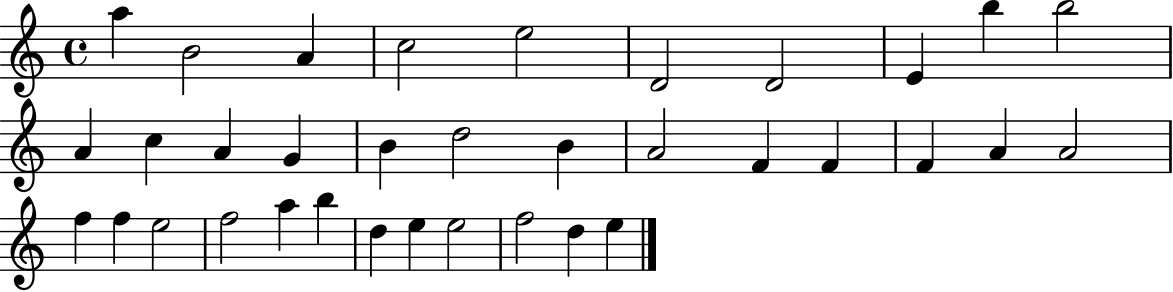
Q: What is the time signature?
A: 4/4